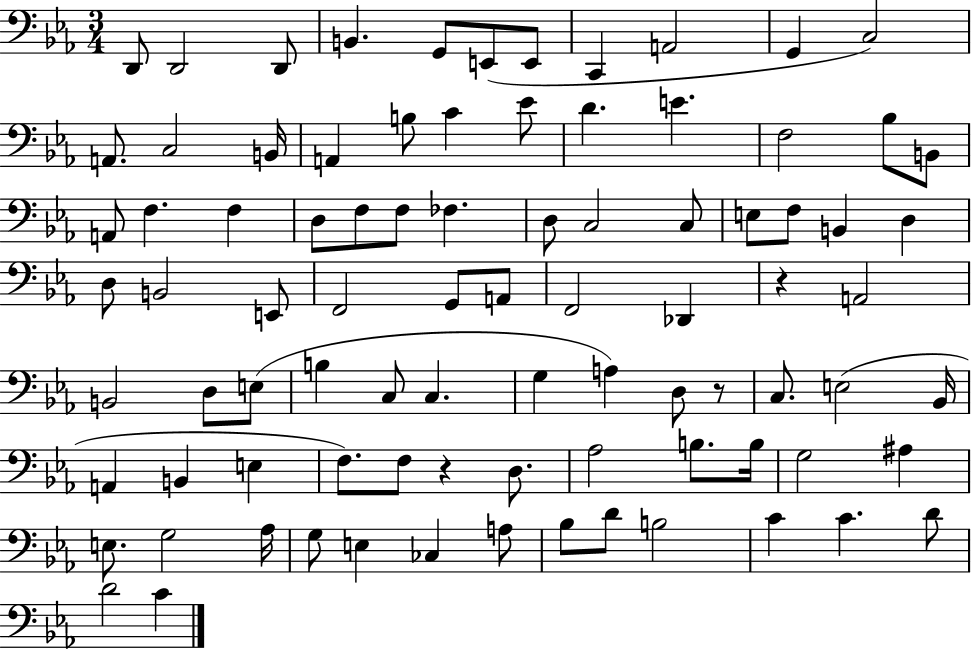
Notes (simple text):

D2/e D2/h D2/e B2/q. G2/e E2/e E2/e C2/q A2/h G2/q C3/h A2/e. C3/h B2/s A2/q B3/e C4/q Eb4/e D4/q. E4/q. F3/h Bb3/e B2/e A2/e F3/q. F3/q D3/e F3/e F3/e Fb3/q. D3/e C3/h C3/e E3/e F3/e B2/q D3/q D3/e B2/h E2/e F2/h G2/e A2/e F2/h Db2/q R/q A2/h B2/h D3/e E3/e B3/q C3/e C3/q. G3/q A3/q D3/e R/e C3/e. E3/h Bb2/s A2/q B2/q E3/q F3/e. F3/e R/q D3/e. Ab3/h B3/e. B3/s G3/h A#3/q E3/e. G3/h Ab3/s G3/e E3/q Cb3/q A3/e Bb3/e D4/e B3/h C4/q C4/q. D4/e D4/h C4/q